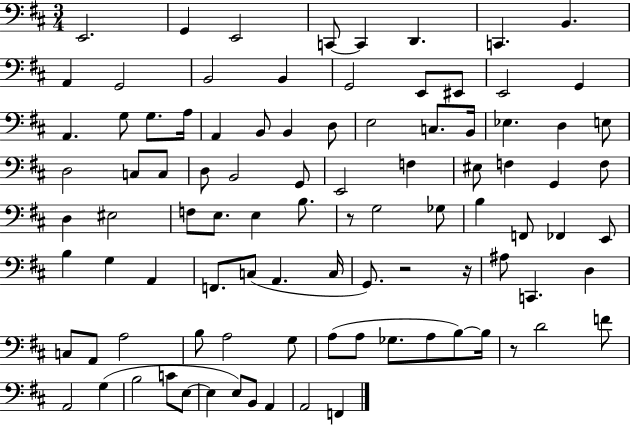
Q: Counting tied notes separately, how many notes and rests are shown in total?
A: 95